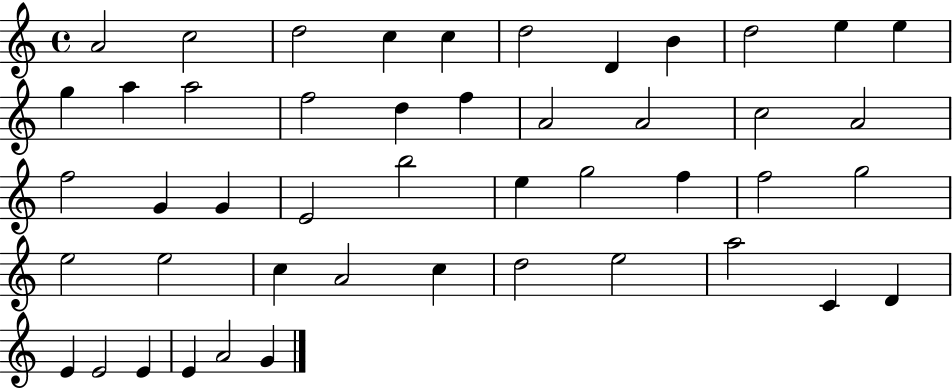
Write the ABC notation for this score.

X:1
T:
M:C
L:1/8
K:C
A4 c4 | d4 c2 c2 | d4 D2 B2 | d4 e2 e2 |
g2 a2 a4 | f4 d2 f2 | A4 A4 | c4 A4 |
f4 G2 G2 | E4 b4 | e2 g4 f2 | f4 g4 |
e4 e4 | c2 A4 c2 | d4 e4 | a4 C2 D2 |
E2 E4 E2 | E2 A4 G2 |]